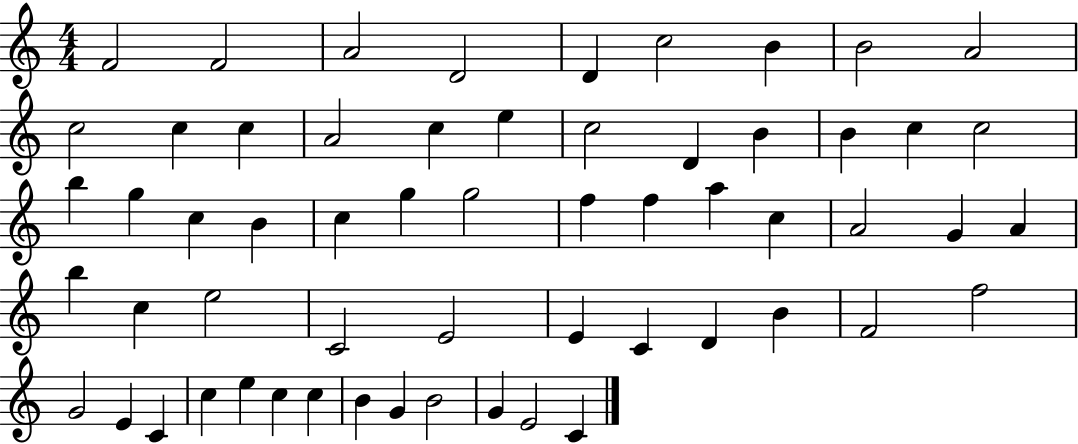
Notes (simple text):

F4/h F4/h A4/h D4/h D4/q C5/h B4/q B4/h A4/h C5/h C5/q C5/q A4/h C5/q E5/q C5/h D4/q B4/q B4/q C5/q C5/h B5/q G5/q C5/q B4/q C5/q G5/q G5/h F5/q F5/q A5/q C5/q A4/h G4/q A4/q B5/q C5/q E5/h C4/h E4/h E4/q C4/q D4/q B4/q F4/h F5/h G4/h E4/q C4/q C5/q E5/q C5/q C5/q B4/q G4/q B4/h G4/q E4/h C4/q